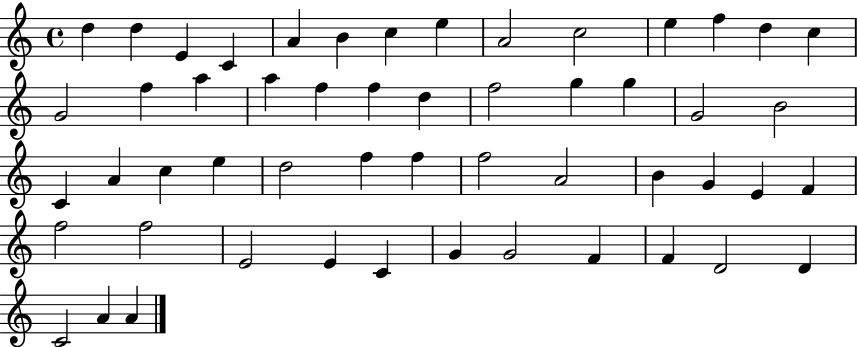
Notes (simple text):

D5/q D5/q E4/q C4/q A4/q B4/q C5/q E5/q A4/h C5/h E5/q F5/q D5/q C5/q G4/h F5/q A5/q A5/q F5/q F5/q D5/q F5/h G5/q G5/q G4/h B4/h C4/q A4/q C5/q E5/q D5/h F5/q F5/q F5/h A4/h B4/q G4/q E4/q F4/q F5/h F5/h E4/h E4/q C4/q G4/q G4/h F4/q F4/q D4/h D4/q C4/h A4/q A4/q